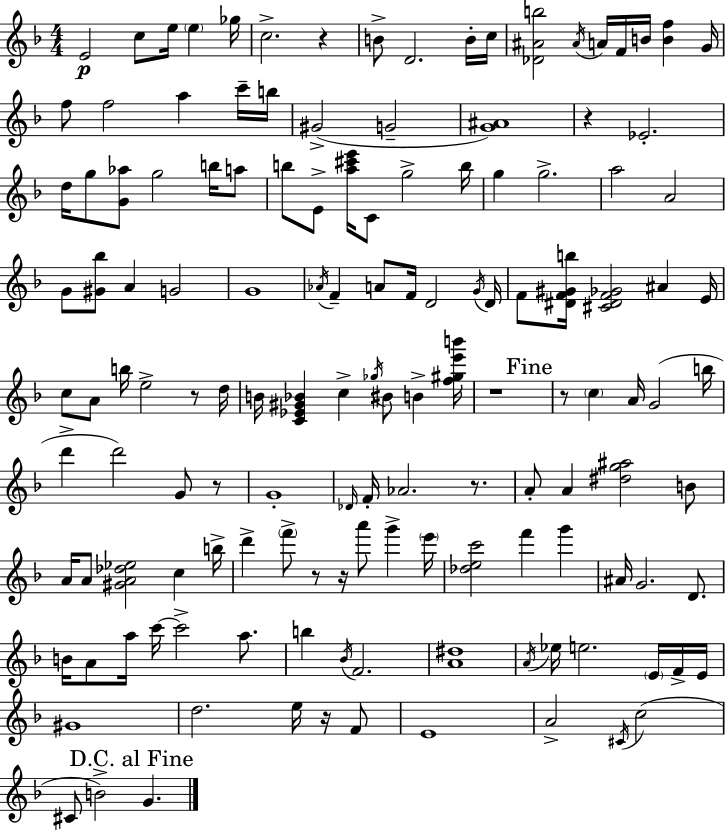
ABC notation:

X:1
T:
M:4/4
L:1/8
K:F
!p!E4 c e/2 e2 _g/2 | !accent!c6 z2 | !accent!=B D6 .=B/2 c/2 | [_D^A=b]4 {/^A/2} =A/2 F/2 =B/2 [=Bf]2 G/2 |
f f4 a2 !tenuto!c'/2 =b/2 | (!accent!^G4 !tenuto!=G4 | [G^A]8) | z2 ._E6 |
d/2 g [G_a] g4 =b/2 =a | =b !accent!E [a^c'e']/2 =C !accent!g4 =b/2 | g2 !accent!g6 | a4 A4 |
G [^Gb] A2 =G4 | G8 | {/_A/2} !tenuto!F2 =A F/2 D4 {/G/2} D/2 | F [^DF^G=b]/2 [^C^DF_G]4 ^A2 E/2 |
c A =b/2 !accent!e4 z d/2 | =B/2 [C_E^G_B]2 !accent!c2 {/_g/2} ^B !accent!=B2 [f^g=e'=b']/2 | z8 "^Fine"| z c2 A/2 (G4 =b/2 |
!accent!d'2 d'4) G z | .G8 | {_D/2} .F/2 _A6 z3/2 | .A A2 [^dg^a]4 =B |
A/2 A [^GA_d_e]4 c2 !accent!=b/2 | !accent!d'2 !accent!f' z z/2 a' !accent!g'2 e'/2 | [_dec']4 f'2 g'2 | ^A/2 G6 D3/2 |
=B/2 A a/2 c'/2- !accent!c'4 a3/2 | =b2 {/_B/2} F6 | [A^d]8 | {/A/2} _e/2 =e6 =E/2 !accent!F/2 =E/2 |
^G8 | d6 e/2 z/2 F | E8 | !accent!A4 {/^C/2} (=c4 |
^C !accent!=B4) G3 "^D.C. al Fine"|]